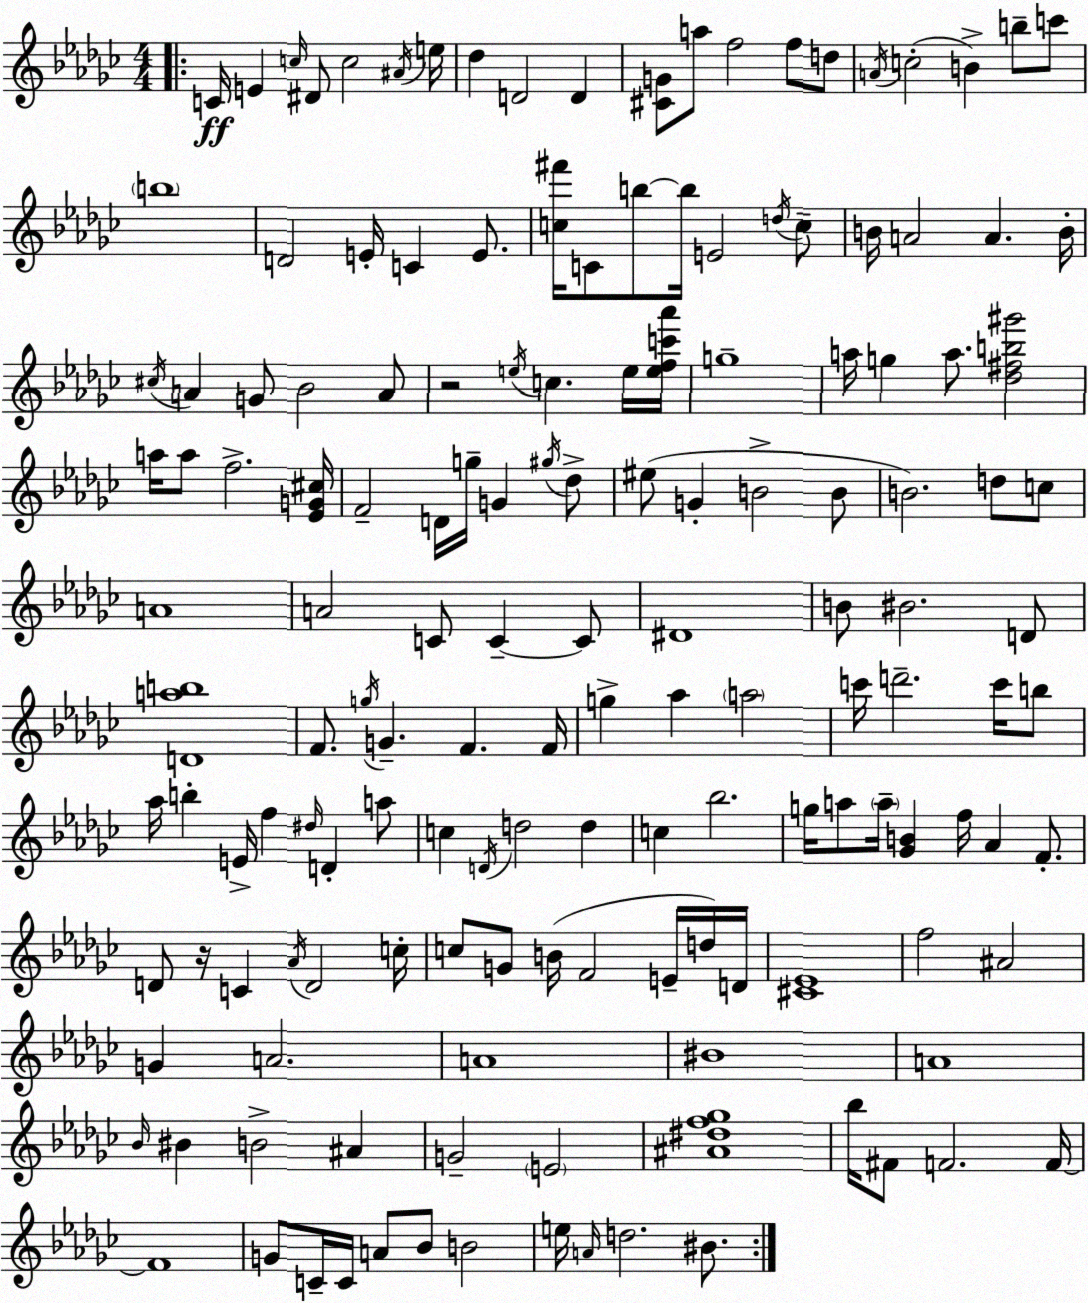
X:1
T:
M:4/4
L:1/8
K:Ebm
|: !ff!=C/2 =E2 {=c/2} ^D =c4 {/^A/2} =e/2 | d2 =D4 =D2 | [^C=G] =a f4 f =d | {/=A/2} (.=c4 !accent!=B2) !tenuto!=b =c' |
=b8 | =D4 .=E/2 =C2 =E3/2 | [=c^f']/2 =C =b- =b/2 =E4 {/=d/2} !tenuto!=c | =B/2 =A4 =A3 .=B/2 |
{/^c/2} =A2 =G B4 =A | z4 {/=e/2} =c3 =e/2 [=ef=c'a']/2 | !tenuto!=g8 | =a/2 =g2 =a3/2 [d^f=b^g']4 |
=a/2 =a !accent!f6 [E=G^c]/2 | !tenuto!F4 =D/2 !tenuto!=g/2 =G2 {/^g/2} !accent!_d | (^e .=G2 !accent!=B4 =B | =B6) =d =c |
=A8 | =A4 =C !tenuto!=C2- =C | ^D8 | =B ^B6 =D |
[=D=a=b]8 | F3/2 {/=g/2} !tenuto!=G3 F3 F/2 | !accent!=g2 a2 =a4 | =c'/2 !tenuto!=d'6 =c'/2 =b |
a/2 .=b2 !accent!=E/2 f2 {^d/2} .=D2 =a | =c2 {/=D/2} =d4 =d2 | =c2 b6 | =g/2 =a !tenuto!=a/2 [_G=B]2 f/2 _A2 .F3/2 |
=D z/2 =C2 {/A/2} =D4 .=c/2 | =c =G (=B/2 F4 !tenuto!=E/2 =d/2) =D/2 | [^CE]8 | f4 ^A4 |
=G2 =A6 | =A8 | ^B8 | =A8 |
{B/2} ^B2 !accent!=B4 ^A2 | !tenuto!=G4 =E4 | [^A^dfg]8 | b/2 ^F =F6 =F/2- |
F8 | =G !tenuto!=C/2 =C/2 =A B =B4 | =e/2 {=A/2} =d6 ^B3/2 :|